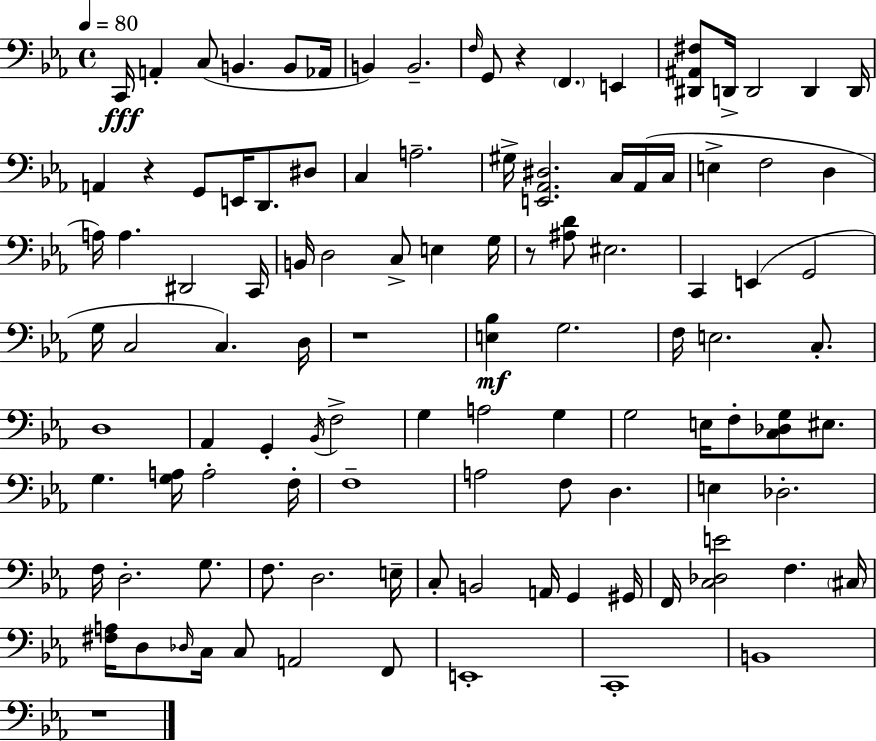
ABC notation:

X:1
T:
M:C
L:1/8
Q:1/4=80
K:Cm clef=bass
!fff!C,,/2 .=A,,2 (C, =B,,3 =B,, _A,,/2 | =B,,2) !tenuto!=B,,6 | {F,/2} G,, z2 F,,3 =E,,2 | [^D,,^A,,^F,] !accent!=D,,/2 =D,,4 =D,,2 =D,,/2 |
=A,,2 z2 G,, =E,,/2 D,,3/2 ^D, | C,2 !tenuto!=A,6 | !accent!^G,/2 [=E,,A,,^D,]6 C,/2 (A,,/2 C,/2 | !accent!=E,2 F,4 D,2 |
=A,/2) =A,3 ^D,,4 C,,/2 | =B,,/2 D,4 !accent!C, =E,2 G,/2 | z [^A,D] ^E,6 | C,,2 (=E,,2 G,,4 |
G,/2 C,4 C,3) D,/2 | z8 | !mf![=E,B,]2 G,6 | F,/2 =E,6 .C,3/2 |
D,8 | A,,2 .G,,2 {/B,,/2} !accent!F,4 | G,2 =A,4 G,2 | G,4 =E,/2 .F, [C,_D,G,] ^E,3/2 |
G,3 [G,=A,]/2 .=A,4 .F,/2 | !tenuto!F,8 | =A,4 F, D,3 | =E,2 ._D,6 |
F,/2 .D,6 G,3/2 | F,3/2 D,6 !tenuto!=E,/2 | .C, =B,,4 =A,,/2 G,,2 ^G,,/2 | F,,/2 [C,_D,=E]4 F,3 ^C,/2 |
[^F,=A,]/2 D, {_D,/2} C,/2 C, =A,,4 =F,, | .=E,,8 | .C,,8 | =B,,8 |
z8 |]